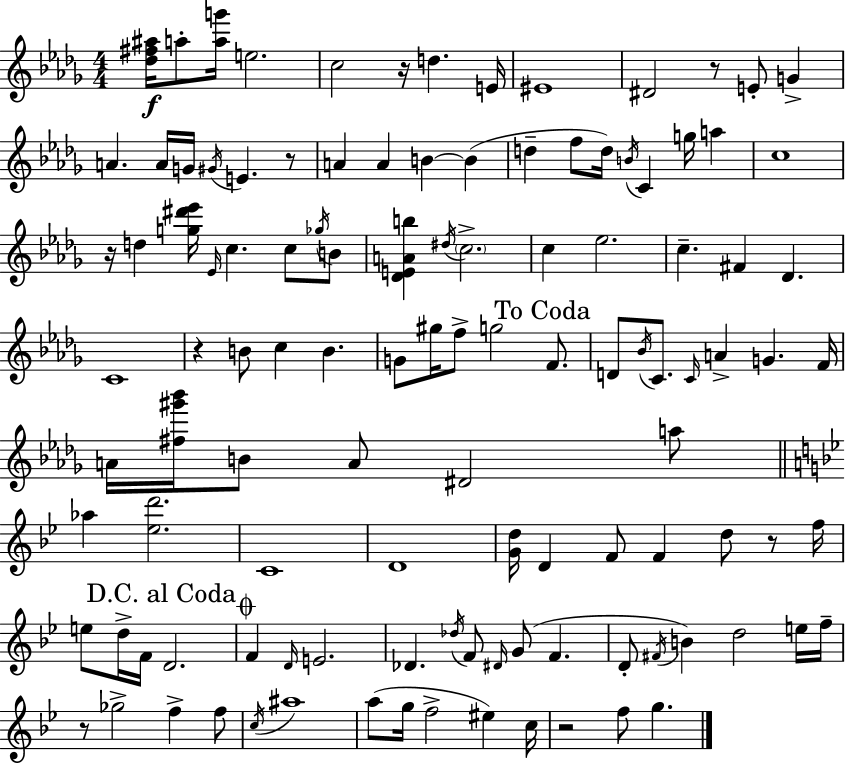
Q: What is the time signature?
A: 4/4